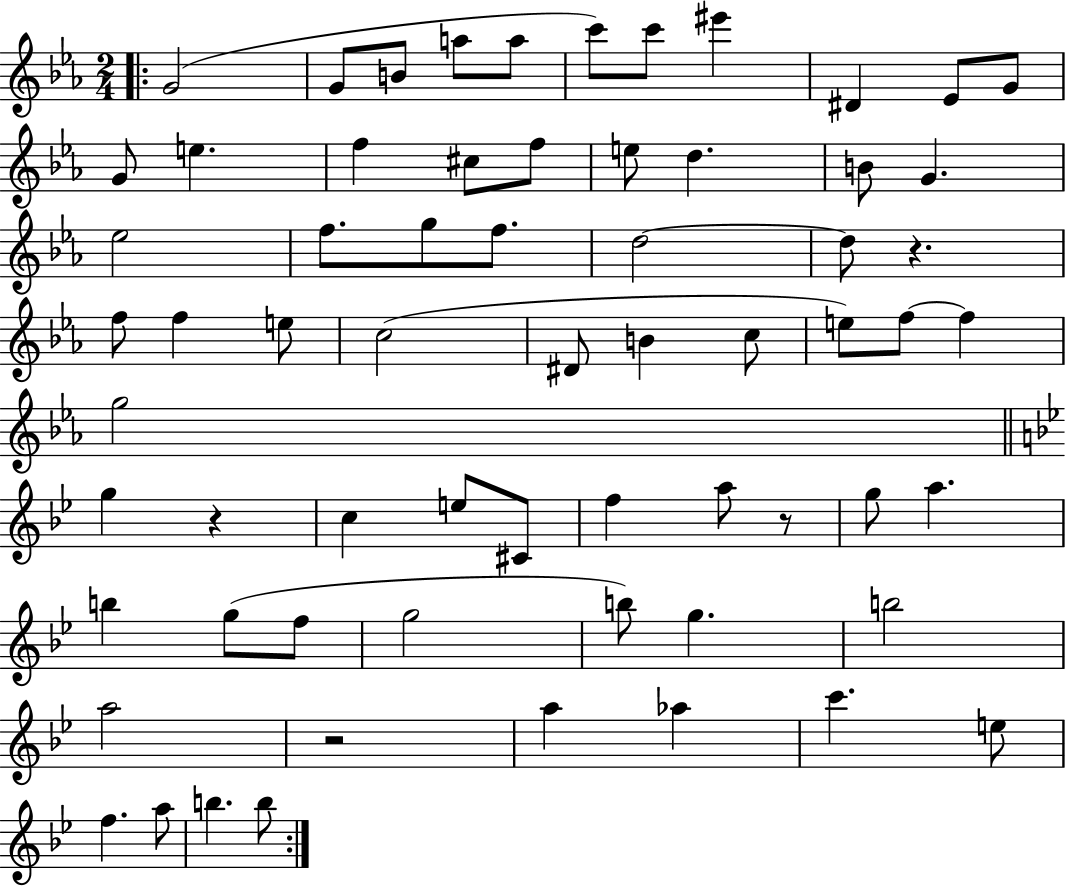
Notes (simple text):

G4/h G4/e B4/e A5/e A5/e C6/e C6/e E#6/q D#4/q Eb4/e G4/e G4/e E5/q. F5/q C#5/e F5/e E5/e D5/q. B4/e G4/q. Eb5/h F5/e. G5/e F5/e. D5/h D5/e R/q. F5/e F5/q E5/e C5/h D#4/e B4/q C5/e E5/e F5/e F5/q G5/h G5/q R/q C5/q E5/e C#4/e F5/q A5/e R/e G5/e A5/q. B5/q G5/e F5/e G5/h B5/e G5/q. B5/h A5/h R/h A5/q Ab5/q C6/q. E5/e F5/q. A5/e B5/q. B5/e